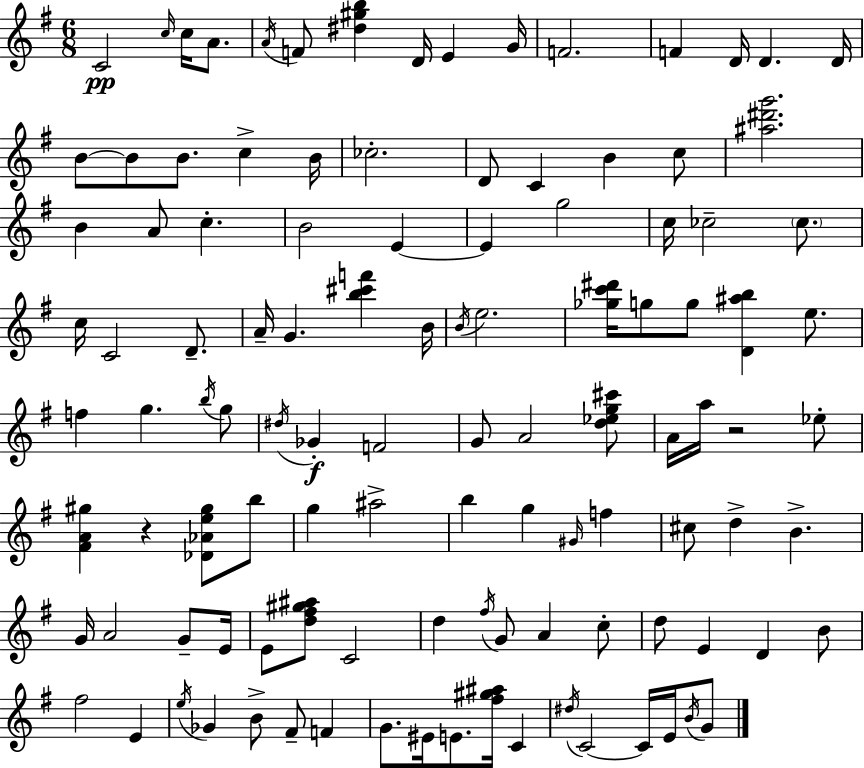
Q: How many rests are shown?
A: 2